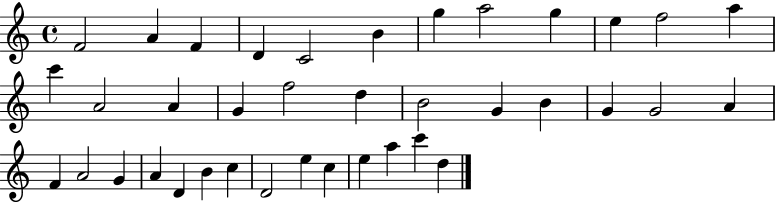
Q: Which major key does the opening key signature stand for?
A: C major